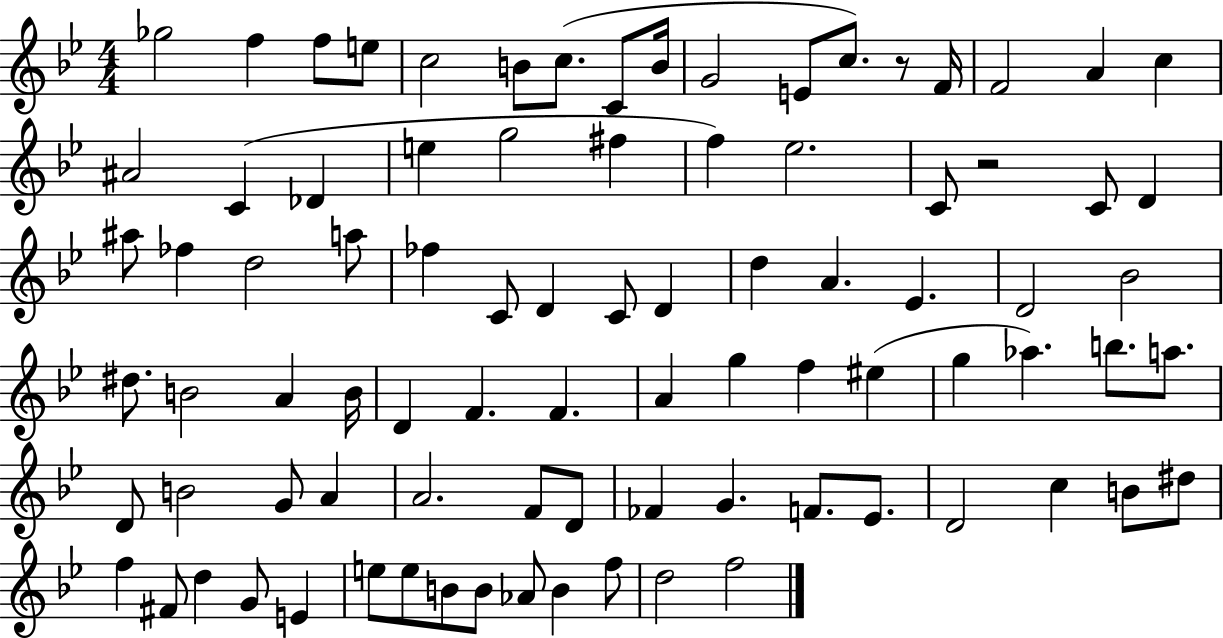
Gb5/h F5/q F5/e E5/e C5/h B4/e C5/e. C4/e B4/s G4/h E4/e C5/e. R/e F4/s F4/h A4/q C5/q A#4/h C4/q Db4/q E5/q G5/h F#5/q F5/q Eb5/h. C4/e R/h C4/e D4/q A#5/e Fb5/q D5/h A5/e Fb5/q C4/e D4/q C4/e D4/q D5/q A4/q. Eb4/q. D4/h Bb4/h D#5/e. B4/h A4/q B4/s D4/q F4/q. F4/q. A4/q G5/q F5/q E#5/q G5/q Ab5/q. B5/e. A5/e. D4/e B4/h G4/e A4/q A4/h. F4/e D4/e Fb4/q G4/q. F4/e. Eb4/e. D4/h C5/q B4/e D#5/e F5/q F#4/e D5/q G4/e E4/q E5/e E5/e B4/e B4/e Ab4/e B4/q F5/e D5/h F5/h